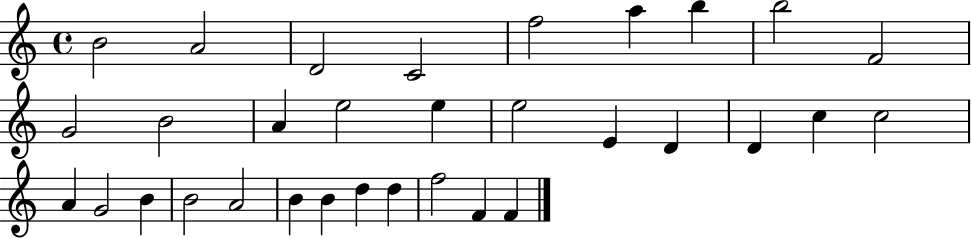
X:1
T:
M:C
L:1/8
K:C
B4 A4 | D4 C4 | f4 a2 b2 | b4 F4 |
G4 B4 | A2 e4 e2 | e4 E2 D2 | D2 c2 c4 |
A2 G4 B2 | B4 A4 | B2 B2 d2 d2 | f4 F2 F2 |]